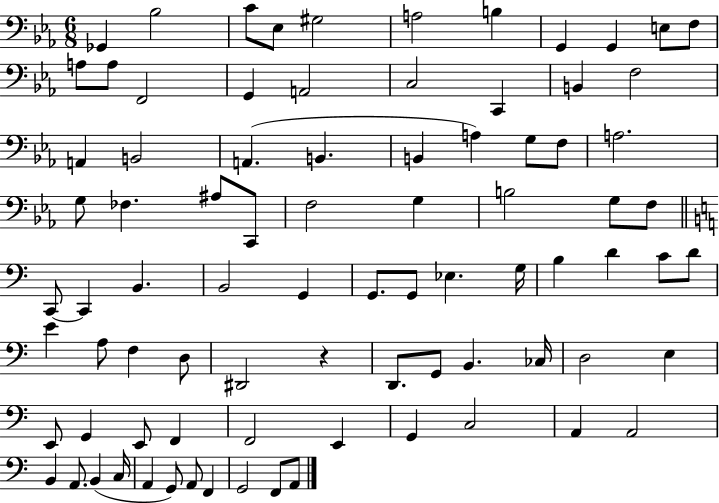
X:1
T:
M:6/8
L:1/8
K:Eb clef=bass
_G,,2 B,4 | C E, ^G,4 | =A,4 =B,2 | G,,2 G,,2 =E, F, |
=A, =A, F,,4 | G,,2 =A,,4 | C,4 C,,2 | =B,,2 F,4 |
=A,,2 =B,,4 | (=A,,3 =B,,3 | =B,,2 =A,2) G, F, | =A,6 |
G, _F,3 ^A, C,, | F,4 G,2 | =B,4 G, F, ||
K:Am clef=bass
C,,- C,,2 B,,3 | B,,4 G,,2 | G,,3/2 G,, _E,3 G,/2 | B,2 D2 C D |
E2 A, F,2 D, | ^D,,4 z2 | D,,3/2 G,, B,,3 _C,/2 | D,4 E,2 |
E,, G,,2 E,, F,,2 | F,,4 E,,2 | G,,2 C,4 | A,,2 A,,4 |
B,,2 A,,3/2 (B,,2 C,/2 | A,,2 G,,) A,, F,,2 | G,,4 F,, A,, |]